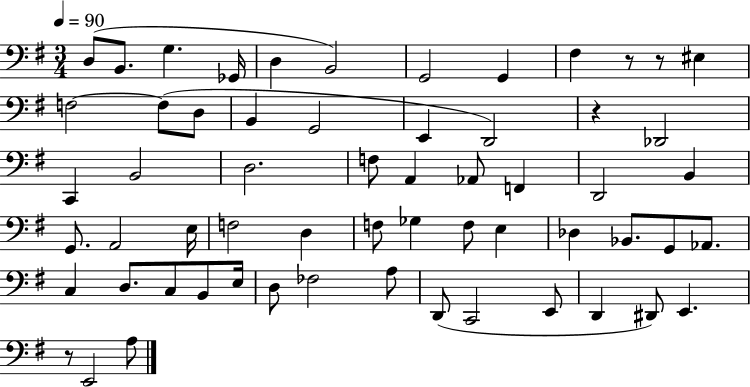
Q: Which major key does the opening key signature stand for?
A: G major